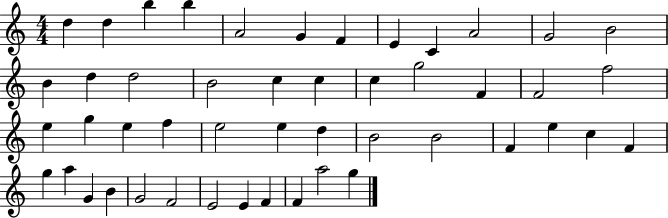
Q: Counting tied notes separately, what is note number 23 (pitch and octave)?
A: F5